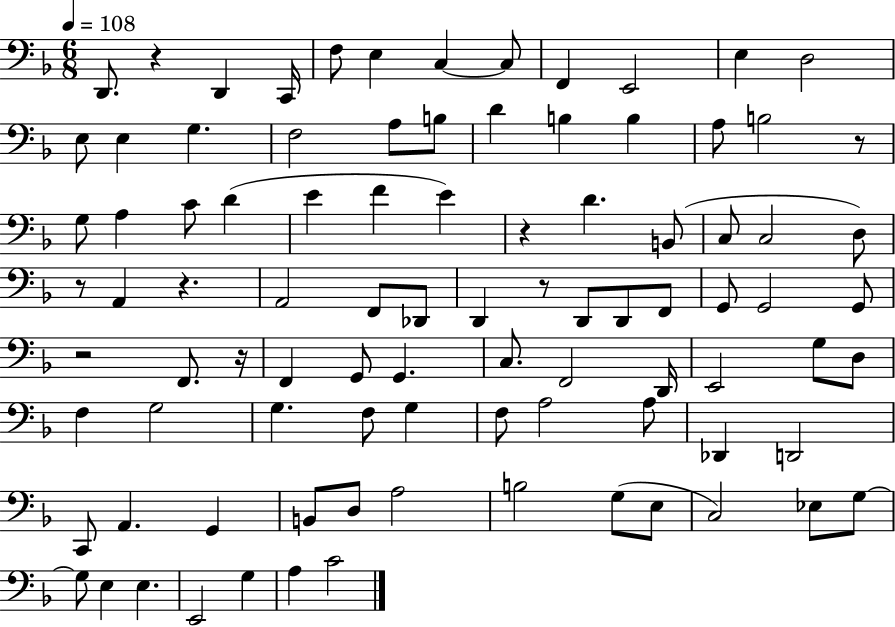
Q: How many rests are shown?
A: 8